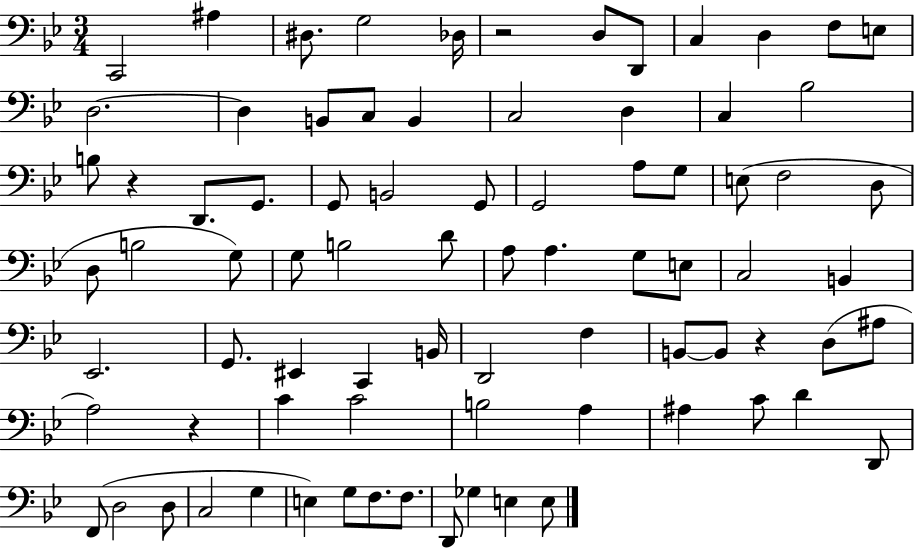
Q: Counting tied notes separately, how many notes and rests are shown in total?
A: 81